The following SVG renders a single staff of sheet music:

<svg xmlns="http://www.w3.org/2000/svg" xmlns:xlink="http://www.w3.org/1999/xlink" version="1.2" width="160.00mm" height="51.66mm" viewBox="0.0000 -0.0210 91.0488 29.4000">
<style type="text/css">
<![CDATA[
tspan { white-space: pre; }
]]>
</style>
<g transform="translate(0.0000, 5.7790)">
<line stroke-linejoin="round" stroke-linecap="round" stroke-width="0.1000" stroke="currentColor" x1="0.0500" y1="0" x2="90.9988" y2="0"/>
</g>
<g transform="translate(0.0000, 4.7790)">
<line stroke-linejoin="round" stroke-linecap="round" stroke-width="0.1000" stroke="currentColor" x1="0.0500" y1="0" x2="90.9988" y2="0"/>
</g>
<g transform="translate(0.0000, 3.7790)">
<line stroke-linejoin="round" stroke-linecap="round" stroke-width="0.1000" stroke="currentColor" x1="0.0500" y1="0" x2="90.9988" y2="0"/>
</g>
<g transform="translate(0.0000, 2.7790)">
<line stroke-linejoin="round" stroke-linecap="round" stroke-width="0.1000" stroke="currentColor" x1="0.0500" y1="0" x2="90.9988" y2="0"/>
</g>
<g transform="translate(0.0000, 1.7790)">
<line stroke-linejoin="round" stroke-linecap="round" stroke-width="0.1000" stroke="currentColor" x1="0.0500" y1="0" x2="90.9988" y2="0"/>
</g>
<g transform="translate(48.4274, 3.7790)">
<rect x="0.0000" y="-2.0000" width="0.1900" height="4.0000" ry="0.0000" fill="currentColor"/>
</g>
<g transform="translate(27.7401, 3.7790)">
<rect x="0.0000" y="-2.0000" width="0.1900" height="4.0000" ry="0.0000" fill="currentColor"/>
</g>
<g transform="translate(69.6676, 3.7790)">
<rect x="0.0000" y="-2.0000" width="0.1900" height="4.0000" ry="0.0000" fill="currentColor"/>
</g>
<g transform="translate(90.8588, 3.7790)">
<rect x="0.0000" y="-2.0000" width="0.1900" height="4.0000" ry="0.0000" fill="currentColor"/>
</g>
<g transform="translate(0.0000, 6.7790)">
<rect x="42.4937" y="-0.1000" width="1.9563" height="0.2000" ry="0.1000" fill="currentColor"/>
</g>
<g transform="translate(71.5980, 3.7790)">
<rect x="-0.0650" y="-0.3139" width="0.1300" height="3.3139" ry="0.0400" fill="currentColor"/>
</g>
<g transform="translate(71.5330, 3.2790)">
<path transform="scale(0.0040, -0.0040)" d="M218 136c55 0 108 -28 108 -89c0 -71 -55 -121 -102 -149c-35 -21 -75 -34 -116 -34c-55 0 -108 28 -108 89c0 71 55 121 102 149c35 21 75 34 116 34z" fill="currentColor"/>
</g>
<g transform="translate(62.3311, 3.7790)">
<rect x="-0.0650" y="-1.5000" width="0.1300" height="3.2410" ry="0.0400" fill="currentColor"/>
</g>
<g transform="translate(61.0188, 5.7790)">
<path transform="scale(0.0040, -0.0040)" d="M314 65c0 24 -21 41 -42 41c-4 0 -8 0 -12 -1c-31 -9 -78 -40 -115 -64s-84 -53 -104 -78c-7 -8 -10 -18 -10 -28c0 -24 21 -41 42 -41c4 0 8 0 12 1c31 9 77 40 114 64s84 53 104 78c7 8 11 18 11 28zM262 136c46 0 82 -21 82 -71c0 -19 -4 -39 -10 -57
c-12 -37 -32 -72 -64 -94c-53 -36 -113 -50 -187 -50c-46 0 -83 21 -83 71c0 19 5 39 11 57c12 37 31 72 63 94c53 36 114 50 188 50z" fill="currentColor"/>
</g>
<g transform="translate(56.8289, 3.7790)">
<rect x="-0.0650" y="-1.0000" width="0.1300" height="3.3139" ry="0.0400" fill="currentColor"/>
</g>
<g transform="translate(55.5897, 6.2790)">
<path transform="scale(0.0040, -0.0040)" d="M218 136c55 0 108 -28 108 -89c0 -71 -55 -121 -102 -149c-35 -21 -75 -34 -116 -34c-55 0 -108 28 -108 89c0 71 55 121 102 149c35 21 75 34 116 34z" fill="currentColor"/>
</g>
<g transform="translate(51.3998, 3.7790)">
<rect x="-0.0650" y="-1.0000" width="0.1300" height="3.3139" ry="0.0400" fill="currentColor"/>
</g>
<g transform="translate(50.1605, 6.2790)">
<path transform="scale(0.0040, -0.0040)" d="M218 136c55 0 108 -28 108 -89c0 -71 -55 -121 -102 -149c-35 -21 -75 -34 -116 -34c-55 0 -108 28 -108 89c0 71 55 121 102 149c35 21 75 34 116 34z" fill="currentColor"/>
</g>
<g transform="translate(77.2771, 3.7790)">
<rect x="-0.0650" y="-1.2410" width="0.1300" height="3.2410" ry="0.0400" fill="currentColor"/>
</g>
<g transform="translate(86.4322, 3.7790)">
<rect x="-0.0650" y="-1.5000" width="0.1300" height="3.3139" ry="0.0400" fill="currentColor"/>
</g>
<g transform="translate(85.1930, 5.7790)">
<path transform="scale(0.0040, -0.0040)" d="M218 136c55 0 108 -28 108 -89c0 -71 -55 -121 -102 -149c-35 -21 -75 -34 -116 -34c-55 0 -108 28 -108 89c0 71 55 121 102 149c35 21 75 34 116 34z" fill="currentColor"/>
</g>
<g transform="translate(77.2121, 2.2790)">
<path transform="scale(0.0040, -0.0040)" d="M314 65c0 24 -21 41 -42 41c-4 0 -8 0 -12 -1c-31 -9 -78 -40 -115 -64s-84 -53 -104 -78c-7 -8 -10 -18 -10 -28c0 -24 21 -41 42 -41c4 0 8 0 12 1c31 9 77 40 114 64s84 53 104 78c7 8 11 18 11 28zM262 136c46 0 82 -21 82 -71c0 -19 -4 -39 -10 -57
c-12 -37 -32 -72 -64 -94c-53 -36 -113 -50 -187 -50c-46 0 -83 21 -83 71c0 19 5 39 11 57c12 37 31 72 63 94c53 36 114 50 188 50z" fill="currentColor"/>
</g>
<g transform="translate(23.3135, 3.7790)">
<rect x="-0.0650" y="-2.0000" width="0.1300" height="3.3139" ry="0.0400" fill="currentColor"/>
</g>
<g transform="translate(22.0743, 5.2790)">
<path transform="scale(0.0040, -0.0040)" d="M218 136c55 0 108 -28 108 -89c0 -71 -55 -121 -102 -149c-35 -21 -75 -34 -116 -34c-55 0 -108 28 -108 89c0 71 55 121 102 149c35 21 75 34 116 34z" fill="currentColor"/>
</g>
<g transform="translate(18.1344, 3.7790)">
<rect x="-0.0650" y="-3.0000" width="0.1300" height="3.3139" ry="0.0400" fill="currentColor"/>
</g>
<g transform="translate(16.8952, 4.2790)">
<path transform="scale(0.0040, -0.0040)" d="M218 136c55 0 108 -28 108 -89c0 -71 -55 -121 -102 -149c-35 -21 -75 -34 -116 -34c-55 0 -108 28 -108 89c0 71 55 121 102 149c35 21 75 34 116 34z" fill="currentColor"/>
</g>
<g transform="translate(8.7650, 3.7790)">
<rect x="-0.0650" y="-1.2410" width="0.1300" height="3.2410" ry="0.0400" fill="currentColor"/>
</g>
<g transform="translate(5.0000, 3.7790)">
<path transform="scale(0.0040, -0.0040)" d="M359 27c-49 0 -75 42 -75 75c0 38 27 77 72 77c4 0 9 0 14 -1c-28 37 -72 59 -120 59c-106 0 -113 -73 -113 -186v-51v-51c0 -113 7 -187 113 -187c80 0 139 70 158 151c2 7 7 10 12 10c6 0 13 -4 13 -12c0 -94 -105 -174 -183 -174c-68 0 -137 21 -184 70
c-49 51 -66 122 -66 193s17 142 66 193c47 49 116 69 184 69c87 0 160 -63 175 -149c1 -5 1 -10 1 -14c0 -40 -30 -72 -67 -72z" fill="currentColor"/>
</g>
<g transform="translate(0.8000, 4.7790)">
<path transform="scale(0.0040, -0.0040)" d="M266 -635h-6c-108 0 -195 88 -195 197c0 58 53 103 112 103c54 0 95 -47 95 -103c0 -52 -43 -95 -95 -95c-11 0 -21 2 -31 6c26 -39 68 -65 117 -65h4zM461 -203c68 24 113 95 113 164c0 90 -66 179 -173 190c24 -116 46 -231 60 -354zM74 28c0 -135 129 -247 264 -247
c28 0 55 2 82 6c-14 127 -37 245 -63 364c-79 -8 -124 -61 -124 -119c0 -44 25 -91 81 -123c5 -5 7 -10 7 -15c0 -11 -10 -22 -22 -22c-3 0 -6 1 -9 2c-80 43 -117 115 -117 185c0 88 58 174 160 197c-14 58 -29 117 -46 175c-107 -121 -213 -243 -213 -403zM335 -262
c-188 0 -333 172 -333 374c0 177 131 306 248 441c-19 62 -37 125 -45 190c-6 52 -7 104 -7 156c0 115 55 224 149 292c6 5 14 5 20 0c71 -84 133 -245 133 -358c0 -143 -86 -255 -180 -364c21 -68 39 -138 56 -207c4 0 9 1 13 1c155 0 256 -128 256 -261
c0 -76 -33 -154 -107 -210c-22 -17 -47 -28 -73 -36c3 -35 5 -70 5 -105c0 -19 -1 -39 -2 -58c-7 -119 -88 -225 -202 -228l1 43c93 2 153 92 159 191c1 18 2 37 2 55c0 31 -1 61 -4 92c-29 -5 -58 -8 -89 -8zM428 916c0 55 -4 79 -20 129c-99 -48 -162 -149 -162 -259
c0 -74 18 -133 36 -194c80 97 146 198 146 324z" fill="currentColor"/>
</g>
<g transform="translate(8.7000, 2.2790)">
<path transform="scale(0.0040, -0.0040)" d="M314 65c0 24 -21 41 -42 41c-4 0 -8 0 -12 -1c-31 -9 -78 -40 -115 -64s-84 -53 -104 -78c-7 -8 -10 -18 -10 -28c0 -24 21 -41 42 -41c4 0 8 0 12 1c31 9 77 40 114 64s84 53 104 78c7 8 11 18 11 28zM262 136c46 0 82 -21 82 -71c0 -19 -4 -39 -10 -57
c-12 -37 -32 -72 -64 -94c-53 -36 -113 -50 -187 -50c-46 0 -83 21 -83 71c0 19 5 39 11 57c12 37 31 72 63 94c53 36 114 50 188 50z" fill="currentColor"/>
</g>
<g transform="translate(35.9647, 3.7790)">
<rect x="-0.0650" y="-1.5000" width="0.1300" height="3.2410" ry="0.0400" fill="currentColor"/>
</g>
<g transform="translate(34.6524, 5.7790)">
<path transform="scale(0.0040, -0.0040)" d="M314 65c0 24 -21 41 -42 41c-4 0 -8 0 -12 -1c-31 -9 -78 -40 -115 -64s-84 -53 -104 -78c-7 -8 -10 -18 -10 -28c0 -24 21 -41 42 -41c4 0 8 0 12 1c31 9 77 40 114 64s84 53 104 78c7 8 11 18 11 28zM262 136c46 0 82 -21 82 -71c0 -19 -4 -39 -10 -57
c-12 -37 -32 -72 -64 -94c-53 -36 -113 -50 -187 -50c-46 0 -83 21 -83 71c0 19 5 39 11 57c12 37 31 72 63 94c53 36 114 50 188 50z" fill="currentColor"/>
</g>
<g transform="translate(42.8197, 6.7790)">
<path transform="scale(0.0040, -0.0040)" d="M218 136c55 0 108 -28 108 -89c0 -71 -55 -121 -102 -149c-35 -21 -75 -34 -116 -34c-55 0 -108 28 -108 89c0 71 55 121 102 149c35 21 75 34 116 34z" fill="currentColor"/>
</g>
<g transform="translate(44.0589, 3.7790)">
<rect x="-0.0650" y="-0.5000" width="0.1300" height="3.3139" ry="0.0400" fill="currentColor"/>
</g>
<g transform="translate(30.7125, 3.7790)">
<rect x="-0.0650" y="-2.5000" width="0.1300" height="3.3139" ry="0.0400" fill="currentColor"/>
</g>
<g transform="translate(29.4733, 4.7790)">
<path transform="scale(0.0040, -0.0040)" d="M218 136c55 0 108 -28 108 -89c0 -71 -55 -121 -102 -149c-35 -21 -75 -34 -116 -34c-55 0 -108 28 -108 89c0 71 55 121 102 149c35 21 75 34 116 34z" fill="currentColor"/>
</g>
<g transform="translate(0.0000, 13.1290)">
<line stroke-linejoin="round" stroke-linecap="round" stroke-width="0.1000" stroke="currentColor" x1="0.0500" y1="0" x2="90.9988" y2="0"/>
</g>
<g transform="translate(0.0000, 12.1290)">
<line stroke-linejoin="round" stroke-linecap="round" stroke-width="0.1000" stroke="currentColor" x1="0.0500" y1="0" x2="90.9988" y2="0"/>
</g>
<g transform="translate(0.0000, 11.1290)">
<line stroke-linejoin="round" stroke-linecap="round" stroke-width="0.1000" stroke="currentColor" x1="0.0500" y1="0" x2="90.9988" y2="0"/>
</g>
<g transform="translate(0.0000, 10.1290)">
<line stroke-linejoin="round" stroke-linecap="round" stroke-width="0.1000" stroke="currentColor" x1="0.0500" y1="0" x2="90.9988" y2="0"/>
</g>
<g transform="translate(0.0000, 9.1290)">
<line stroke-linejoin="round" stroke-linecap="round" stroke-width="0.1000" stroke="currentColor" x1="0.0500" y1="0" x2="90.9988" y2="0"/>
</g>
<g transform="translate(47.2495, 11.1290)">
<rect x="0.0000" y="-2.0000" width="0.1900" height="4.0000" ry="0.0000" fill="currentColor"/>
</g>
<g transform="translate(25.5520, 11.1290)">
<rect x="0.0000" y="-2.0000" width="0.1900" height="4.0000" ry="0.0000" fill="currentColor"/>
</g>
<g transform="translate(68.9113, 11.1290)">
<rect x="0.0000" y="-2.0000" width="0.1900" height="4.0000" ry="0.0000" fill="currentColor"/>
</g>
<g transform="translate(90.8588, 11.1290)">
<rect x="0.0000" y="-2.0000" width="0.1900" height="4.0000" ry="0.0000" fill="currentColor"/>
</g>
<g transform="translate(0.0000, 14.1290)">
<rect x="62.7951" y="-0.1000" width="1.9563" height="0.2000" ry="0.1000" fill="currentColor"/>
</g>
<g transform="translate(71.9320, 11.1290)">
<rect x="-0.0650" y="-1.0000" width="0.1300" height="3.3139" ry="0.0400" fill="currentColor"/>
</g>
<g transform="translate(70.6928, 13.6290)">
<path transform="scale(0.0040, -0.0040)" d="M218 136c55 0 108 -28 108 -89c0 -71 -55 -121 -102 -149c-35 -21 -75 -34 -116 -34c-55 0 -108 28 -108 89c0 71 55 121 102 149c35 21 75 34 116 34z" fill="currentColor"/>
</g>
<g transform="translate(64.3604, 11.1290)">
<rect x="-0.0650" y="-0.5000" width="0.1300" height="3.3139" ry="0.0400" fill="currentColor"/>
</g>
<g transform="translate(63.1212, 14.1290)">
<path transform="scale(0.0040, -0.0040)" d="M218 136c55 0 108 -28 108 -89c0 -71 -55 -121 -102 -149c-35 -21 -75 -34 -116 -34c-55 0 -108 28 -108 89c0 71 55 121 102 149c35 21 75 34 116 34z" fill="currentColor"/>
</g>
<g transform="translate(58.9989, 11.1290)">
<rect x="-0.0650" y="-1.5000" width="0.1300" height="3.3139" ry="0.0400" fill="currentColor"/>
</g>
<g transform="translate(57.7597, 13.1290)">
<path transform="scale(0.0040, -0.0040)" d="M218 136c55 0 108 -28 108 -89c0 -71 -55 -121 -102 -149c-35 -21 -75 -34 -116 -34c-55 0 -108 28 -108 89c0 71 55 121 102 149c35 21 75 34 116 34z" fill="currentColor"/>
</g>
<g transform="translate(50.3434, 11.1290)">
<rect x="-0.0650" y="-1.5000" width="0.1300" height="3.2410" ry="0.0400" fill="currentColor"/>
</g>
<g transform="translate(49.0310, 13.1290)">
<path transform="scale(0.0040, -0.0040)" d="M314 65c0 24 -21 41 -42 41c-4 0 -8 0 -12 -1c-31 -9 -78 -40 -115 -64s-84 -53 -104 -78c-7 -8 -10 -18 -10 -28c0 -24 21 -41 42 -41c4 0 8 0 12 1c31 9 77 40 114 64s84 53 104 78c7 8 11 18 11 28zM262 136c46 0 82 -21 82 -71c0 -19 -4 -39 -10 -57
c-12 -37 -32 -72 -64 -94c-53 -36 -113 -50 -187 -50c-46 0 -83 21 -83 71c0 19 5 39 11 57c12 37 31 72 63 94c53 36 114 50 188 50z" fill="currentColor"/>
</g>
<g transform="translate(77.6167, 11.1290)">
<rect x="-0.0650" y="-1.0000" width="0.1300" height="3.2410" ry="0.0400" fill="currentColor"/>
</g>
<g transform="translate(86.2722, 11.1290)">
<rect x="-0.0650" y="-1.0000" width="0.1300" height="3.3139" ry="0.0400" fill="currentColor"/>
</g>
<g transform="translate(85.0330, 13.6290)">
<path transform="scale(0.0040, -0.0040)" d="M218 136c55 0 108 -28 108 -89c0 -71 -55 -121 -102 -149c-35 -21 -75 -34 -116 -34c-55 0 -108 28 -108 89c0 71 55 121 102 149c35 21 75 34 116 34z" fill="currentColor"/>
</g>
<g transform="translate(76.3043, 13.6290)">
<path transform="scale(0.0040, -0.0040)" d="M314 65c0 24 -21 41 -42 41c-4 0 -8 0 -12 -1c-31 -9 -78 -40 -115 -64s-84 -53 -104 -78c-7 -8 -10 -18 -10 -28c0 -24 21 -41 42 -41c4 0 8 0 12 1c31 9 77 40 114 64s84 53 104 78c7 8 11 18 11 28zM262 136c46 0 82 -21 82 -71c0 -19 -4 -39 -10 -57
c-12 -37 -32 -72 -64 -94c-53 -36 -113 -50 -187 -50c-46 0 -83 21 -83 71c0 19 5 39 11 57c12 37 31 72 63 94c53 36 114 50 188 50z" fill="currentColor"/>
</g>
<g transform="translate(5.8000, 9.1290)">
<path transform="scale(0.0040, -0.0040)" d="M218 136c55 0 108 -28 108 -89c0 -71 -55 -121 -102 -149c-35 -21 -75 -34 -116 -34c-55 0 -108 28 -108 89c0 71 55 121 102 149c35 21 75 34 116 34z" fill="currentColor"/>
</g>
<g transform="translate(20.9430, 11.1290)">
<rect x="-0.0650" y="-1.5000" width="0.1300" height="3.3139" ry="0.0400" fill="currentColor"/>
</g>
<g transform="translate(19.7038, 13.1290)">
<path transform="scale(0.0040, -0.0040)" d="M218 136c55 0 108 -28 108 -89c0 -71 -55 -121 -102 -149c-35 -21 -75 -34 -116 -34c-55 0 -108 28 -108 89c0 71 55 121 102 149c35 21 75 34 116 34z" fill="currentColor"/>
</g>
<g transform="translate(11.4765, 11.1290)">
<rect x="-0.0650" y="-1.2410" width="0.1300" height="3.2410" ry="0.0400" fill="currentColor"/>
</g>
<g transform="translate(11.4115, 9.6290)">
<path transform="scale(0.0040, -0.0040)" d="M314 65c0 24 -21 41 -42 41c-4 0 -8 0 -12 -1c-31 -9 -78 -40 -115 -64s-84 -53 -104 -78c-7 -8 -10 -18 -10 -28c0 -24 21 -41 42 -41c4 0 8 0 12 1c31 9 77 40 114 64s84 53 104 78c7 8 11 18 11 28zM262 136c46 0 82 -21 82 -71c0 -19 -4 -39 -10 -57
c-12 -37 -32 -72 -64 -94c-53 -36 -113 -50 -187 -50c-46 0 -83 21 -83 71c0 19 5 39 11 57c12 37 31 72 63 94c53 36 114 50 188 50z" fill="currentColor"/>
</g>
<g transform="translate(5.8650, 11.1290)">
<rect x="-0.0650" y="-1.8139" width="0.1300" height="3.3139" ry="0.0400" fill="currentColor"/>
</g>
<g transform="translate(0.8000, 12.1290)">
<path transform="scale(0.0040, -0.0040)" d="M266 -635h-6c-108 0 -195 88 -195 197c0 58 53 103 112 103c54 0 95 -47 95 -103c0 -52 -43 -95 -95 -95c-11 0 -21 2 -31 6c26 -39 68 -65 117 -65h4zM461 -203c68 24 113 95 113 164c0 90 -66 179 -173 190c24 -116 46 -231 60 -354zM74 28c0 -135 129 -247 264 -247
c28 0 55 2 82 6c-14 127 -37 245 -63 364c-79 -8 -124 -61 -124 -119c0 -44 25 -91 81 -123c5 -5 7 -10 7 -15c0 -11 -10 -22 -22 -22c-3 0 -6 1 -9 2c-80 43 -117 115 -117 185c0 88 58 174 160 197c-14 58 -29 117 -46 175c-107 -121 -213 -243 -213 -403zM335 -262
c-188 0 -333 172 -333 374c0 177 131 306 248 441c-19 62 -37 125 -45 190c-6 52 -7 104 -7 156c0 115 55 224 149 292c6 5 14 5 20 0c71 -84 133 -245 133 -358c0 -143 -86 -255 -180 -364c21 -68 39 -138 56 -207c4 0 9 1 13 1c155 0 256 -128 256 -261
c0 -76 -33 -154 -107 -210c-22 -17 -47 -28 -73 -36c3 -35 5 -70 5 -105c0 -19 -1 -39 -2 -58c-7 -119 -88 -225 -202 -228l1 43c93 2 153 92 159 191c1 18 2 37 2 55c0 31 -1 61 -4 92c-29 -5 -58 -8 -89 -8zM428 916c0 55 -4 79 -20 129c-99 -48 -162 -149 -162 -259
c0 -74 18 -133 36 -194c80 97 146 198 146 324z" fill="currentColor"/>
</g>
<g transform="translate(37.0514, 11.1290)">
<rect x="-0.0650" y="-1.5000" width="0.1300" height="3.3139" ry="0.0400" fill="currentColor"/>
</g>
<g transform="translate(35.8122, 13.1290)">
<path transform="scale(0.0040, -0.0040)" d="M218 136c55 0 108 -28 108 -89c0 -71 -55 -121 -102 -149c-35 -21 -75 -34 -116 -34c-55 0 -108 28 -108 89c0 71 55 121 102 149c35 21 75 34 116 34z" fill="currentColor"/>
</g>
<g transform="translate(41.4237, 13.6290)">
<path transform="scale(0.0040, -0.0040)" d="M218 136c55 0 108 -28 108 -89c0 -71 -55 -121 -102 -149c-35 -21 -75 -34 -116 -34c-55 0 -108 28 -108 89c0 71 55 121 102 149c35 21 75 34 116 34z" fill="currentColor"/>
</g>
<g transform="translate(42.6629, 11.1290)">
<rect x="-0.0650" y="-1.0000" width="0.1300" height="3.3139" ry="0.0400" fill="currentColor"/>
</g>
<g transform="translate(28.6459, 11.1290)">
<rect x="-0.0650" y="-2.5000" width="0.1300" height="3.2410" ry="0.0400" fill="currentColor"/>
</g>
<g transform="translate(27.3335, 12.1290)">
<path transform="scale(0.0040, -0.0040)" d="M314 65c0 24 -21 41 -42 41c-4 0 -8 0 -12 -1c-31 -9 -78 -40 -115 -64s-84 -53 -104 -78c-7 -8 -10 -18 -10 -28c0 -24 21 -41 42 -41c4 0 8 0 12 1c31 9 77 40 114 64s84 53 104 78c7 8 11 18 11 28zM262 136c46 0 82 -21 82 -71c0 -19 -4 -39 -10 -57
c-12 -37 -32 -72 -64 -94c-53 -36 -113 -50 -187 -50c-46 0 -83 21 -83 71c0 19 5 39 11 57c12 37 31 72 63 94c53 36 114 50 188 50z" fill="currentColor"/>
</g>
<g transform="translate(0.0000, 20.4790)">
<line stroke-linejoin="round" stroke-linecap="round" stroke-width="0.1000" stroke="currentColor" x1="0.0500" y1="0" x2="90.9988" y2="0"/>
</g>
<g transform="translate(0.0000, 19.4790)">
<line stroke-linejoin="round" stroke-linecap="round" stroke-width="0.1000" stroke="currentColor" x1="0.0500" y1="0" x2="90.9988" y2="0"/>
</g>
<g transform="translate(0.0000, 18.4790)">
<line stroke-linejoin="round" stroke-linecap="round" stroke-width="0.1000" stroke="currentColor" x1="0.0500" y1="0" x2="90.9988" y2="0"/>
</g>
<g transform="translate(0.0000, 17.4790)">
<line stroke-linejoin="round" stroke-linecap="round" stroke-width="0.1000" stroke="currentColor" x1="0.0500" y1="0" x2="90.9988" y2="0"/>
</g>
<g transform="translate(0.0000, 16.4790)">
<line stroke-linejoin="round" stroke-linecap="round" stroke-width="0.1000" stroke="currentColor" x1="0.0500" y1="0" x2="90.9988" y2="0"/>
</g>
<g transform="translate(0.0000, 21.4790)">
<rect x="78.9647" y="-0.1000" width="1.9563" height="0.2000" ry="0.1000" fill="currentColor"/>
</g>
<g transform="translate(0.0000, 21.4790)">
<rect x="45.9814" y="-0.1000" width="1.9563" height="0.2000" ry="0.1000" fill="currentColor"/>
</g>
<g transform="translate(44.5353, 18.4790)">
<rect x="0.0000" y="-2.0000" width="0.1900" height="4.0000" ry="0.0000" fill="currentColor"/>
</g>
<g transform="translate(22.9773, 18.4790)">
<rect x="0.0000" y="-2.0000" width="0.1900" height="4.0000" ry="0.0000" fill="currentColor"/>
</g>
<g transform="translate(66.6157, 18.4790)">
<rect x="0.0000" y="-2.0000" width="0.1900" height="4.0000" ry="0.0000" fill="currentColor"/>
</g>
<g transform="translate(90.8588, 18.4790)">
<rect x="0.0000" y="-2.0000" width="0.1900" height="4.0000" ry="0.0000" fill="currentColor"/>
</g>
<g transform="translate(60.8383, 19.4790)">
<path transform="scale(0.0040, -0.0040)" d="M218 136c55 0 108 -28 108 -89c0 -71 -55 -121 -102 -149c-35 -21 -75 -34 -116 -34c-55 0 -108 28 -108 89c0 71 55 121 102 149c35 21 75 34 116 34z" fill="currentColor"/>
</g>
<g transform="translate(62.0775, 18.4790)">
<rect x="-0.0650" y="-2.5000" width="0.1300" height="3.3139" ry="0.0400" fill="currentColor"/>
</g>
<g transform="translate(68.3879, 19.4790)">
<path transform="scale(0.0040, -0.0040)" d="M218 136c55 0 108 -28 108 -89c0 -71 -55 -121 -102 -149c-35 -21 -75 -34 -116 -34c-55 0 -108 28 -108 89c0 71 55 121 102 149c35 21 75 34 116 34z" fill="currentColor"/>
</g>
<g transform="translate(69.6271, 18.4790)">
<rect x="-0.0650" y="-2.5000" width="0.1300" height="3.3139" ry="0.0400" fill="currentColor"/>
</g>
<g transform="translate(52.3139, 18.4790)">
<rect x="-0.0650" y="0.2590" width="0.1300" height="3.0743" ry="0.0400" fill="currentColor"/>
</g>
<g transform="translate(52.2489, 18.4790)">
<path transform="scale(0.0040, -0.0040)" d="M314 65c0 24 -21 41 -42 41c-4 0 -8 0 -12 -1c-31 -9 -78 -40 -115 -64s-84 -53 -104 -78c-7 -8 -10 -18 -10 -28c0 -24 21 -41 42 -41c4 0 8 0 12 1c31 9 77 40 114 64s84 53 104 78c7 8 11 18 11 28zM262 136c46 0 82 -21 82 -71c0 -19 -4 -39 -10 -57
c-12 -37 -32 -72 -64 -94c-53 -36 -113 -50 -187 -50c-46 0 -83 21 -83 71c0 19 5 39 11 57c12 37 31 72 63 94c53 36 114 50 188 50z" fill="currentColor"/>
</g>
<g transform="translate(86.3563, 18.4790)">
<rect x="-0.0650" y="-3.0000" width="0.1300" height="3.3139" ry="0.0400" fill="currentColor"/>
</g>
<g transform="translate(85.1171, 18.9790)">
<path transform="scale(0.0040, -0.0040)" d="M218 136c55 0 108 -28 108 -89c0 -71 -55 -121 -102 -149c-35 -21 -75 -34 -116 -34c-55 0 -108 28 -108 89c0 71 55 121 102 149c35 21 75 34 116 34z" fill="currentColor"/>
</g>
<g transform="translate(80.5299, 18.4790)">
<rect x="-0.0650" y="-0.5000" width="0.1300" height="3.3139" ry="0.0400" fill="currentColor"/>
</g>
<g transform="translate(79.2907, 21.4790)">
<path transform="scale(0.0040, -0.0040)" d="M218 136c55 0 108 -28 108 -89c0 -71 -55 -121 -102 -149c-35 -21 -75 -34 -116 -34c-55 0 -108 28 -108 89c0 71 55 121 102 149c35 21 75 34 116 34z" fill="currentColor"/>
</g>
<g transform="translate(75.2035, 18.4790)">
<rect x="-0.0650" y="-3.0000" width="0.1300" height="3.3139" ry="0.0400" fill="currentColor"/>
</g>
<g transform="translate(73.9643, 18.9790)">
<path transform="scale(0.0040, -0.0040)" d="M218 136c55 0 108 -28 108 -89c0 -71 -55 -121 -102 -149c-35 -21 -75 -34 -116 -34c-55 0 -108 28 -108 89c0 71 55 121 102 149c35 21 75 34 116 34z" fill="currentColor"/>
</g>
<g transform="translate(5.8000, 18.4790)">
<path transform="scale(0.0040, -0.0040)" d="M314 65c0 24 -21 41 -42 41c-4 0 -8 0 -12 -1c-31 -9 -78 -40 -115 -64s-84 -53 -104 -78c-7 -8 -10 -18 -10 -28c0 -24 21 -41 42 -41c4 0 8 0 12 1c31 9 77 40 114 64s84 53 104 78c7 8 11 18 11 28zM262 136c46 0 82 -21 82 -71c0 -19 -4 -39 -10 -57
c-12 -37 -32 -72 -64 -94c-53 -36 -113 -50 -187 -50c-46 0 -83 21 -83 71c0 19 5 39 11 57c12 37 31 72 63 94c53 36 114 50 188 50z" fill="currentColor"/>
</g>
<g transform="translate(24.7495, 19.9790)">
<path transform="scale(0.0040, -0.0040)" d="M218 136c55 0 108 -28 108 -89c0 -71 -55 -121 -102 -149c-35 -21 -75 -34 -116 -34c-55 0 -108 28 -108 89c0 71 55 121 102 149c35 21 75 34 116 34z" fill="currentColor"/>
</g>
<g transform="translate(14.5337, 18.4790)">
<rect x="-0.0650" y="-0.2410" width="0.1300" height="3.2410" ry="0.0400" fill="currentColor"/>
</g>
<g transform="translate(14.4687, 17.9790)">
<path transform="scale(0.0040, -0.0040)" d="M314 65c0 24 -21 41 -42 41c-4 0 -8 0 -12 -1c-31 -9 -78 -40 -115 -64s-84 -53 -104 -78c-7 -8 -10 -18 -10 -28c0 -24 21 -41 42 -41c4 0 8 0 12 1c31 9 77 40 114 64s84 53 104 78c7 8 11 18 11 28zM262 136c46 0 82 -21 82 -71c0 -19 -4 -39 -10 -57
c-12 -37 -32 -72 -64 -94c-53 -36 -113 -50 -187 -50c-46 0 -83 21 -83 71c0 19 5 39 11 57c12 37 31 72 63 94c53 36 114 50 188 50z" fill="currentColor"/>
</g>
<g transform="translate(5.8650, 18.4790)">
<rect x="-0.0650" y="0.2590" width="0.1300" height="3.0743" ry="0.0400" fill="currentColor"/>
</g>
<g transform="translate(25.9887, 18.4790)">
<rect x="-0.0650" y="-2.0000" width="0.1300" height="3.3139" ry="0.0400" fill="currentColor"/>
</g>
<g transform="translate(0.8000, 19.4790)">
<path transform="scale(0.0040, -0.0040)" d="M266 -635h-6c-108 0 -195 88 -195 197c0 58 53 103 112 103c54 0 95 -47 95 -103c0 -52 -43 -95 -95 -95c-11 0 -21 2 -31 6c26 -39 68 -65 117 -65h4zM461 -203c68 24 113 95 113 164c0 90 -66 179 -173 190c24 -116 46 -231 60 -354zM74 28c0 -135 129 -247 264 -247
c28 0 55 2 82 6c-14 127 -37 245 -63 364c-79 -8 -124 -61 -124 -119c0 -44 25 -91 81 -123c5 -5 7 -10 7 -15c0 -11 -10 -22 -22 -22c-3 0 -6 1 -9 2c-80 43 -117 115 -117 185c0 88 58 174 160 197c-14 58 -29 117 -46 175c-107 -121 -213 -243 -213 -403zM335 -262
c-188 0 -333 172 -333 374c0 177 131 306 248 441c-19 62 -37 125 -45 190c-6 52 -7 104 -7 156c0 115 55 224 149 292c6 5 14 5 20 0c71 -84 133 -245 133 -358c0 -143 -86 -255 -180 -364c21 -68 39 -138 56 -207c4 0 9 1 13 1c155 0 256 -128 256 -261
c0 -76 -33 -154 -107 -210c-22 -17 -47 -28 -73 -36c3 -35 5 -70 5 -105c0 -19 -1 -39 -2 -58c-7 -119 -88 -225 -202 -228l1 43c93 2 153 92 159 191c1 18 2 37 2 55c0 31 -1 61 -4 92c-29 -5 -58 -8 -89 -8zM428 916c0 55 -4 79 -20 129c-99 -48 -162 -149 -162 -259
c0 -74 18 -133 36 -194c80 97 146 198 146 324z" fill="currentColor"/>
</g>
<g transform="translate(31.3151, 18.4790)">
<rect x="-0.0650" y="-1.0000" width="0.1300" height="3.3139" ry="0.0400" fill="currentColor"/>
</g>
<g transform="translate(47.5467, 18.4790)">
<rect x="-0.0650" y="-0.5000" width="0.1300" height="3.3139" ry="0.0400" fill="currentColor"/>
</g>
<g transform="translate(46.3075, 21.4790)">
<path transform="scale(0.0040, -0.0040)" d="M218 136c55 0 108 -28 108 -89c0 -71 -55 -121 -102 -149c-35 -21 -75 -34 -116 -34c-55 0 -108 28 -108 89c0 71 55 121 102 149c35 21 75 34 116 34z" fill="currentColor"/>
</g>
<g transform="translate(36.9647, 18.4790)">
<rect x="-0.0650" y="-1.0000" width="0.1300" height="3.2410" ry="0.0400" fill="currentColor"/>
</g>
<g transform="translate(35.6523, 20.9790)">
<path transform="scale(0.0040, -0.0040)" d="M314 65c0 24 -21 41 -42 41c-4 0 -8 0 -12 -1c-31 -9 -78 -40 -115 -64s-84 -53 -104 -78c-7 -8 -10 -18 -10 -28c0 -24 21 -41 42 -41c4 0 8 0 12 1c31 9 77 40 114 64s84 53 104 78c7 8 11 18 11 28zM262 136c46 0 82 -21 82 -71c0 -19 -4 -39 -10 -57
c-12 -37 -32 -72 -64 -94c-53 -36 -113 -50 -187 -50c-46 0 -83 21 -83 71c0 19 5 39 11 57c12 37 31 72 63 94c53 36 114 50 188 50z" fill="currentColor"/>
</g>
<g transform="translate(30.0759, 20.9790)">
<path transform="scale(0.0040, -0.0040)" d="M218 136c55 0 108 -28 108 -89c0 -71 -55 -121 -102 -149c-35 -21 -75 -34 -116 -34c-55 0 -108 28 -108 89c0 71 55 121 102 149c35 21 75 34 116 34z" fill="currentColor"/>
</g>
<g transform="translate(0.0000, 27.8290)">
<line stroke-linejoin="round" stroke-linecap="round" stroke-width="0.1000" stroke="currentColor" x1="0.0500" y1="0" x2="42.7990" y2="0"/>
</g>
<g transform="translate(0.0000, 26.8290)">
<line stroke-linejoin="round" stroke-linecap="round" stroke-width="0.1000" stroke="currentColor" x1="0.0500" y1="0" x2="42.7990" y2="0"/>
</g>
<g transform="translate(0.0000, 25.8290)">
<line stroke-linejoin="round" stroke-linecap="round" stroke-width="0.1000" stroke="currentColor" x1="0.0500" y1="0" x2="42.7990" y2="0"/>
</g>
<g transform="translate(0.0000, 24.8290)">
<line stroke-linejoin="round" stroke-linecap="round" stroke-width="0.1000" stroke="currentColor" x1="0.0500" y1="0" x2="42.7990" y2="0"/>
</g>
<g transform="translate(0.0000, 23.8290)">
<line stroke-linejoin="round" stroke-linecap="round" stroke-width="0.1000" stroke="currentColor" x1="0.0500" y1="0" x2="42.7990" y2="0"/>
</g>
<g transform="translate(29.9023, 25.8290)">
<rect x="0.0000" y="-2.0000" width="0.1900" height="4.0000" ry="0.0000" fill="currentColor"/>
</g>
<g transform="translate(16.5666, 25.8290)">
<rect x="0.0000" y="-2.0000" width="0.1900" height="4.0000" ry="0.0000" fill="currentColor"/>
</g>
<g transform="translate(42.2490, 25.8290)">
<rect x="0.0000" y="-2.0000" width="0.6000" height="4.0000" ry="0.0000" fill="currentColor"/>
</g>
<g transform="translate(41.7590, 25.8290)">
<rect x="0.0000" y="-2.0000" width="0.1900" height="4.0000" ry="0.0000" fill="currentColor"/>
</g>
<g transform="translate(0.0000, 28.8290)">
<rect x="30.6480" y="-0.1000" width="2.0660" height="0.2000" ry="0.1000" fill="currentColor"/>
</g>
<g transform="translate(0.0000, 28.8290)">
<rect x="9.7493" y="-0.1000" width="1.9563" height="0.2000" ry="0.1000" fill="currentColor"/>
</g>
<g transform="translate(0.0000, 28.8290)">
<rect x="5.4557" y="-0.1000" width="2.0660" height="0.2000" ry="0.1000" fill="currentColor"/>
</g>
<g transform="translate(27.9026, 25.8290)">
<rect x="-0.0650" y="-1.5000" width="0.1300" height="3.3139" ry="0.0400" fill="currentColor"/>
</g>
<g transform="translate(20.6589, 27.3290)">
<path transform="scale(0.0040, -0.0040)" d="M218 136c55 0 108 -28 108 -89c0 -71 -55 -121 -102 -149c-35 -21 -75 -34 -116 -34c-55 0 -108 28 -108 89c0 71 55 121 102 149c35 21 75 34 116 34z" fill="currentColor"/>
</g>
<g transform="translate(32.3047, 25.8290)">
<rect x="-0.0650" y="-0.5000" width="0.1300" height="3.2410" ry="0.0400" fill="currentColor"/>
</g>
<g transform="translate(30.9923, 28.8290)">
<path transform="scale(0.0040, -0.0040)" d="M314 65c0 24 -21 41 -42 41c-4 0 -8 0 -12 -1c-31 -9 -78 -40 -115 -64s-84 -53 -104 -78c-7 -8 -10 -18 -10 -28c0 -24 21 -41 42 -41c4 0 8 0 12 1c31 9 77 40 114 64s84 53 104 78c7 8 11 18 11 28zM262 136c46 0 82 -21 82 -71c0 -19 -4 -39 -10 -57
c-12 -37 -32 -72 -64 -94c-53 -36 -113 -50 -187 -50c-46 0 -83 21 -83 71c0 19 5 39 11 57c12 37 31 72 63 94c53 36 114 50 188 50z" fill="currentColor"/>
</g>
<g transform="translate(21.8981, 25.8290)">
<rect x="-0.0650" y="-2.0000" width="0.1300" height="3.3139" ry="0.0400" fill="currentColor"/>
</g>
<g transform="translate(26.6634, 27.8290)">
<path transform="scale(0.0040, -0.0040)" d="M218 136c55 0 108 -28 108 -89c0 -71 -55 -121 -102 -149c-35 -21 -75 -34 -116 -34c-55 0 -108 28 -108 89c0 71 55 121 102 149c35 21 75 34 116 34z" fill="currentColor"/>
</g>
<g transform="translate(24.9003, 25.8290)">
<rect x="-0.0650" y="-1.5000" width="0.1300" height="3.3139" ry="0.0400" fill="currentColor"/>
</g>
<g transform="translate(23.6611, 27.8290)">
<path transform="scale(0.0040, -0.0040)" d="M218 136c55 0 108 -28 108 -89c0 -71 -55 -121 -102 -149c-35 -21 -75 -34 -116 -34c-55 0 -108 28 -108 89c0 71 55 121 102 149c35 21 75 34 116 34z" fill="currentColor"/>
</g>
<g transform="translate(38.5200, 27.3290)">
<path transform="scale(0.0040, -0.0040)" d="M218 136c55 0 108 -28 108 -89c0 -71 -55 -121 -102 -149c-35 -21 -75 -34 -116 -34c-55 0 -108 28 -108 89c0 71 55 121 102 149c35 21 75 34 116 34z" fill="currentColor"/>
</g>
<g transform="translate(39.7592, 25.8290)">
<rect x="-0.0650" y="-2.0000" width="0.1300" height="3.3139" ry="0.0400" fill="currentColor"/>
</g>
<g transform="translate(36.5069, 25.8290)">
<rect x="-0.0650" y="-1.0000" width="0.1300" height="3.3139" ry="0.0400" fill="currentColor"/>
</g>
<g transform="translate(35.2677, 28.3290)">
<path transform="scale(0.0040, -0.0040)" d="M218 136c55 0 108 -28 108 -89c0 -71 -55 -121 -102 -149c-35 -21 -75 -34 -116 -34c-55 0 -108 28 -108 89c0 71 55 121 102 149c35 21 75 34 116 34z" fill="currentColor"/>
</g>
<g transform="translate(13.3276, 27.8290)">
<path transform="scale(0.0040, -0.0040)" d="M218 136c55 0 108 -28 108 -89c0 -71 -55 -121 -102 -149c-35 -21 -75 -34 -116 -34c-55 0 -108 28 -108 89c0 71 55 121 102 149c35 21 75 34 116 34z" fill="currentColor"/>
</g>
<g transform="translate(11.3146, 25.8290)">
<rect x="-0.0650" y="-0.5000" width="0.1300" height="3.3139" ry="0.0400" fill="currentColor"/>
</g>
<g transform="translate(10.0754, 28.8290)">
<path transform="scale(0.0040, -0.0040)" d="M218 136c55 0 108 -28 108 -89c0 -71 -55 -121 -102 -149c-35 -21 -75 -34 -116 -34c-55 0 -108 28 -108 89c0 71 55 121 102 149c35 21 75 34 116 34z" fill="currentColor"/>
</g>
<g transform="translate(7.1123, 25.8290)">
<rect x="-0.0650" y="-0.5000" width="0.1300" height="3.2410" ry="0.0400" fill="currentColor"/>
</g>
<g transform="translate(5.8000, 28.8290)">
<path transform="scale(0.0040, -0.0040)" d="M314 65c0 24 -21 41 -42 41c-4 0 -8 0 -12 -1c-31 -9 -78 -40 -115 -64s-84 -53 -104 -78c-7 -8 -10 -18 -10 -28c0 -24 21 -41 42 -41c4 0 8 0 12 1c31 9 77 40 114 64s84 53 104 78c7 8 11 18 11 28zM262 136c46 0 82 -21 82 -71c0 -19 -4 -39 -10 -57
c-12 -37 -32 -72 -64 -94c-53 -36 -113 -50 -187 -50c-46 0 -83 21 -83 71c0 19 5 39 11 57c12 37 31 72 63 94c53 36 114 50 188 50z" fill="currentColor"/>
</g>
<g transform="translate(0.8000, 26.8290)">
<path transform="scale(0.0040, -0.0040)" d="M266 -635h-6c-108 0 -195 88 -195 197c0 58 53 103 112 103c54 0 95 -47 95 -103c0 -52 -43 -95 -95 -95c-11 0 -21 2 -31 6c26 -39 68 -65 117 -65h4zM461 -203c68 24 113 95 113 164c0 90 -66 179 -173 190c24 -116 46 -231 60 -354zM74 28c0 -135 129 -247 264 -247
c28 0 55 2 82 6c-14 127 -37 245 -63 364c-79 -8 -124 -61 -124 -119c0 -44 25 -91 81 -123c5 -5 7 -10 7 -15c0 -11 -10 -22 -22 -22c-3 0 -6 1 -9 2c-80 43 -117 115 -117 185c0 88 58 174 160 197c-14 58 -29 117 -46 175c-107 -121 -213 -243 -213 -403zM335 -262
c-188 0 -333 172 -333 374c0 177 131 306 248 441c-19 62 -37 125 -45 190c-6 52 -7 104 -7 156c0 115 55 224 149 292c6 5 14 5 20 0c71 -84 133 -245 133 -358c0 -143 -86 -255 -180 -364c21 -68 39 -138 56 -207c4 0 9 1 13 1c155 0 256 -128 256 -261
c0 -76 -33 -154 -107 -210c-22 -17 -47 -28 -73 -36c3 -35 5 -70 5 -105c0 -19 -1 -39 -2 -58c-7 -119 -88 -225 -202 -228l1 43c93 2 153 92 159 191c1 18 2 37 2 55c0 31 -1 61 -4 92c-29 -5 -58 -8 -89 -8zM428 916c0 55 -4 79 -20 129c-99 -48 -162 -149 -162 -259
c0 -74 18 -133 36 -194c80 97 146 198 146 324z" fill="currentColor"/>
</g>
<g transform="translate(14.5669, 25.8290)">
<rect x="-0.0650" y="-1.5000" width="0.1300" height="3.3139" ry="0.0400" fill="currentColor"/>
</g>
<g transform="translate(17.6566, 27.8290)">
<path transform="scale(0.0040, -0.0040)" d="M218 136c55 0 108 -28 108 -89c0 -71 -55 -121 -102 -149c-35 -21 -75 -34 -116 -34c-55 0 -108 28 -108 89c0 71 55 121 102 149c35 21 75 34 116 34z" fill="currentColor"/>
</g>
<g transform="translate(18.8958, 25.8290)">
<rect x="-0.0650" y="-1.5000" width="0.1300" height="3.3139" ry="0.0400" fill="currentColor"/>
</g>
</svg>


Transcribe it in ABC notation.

X:1
T:
M:C
L:1/8
K:C
e4 A2 F2 | G2 E4 C2 | D2 D2 E4 | c2 e4 E2 |
f2 e4 E2 | G4 E2 D2 | E4 E2 C2 | D2 D4 D2 |
B4 c4 | F2 D2 D4 | C2 B4 G2 | G2 A2 C2 A2 |
C4 C2 E2 | E2 F2 E2 E2 | C4 D2 F2 |]